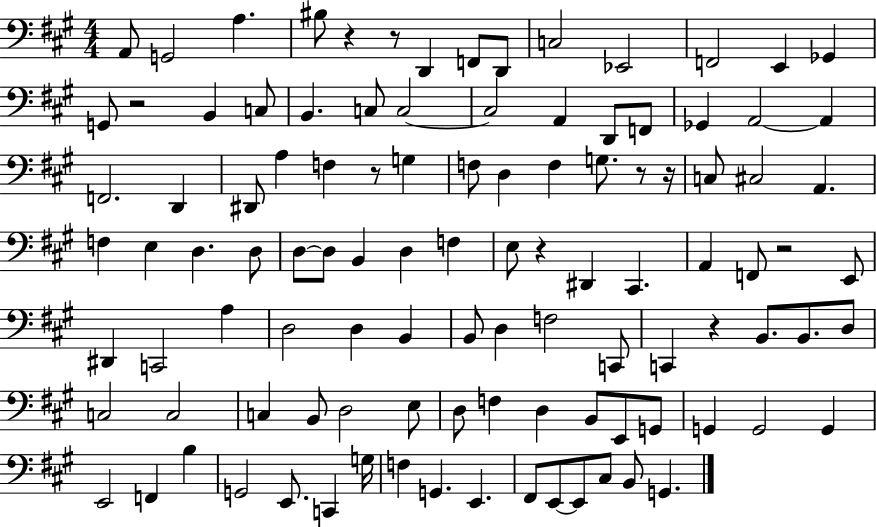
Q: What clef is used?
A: bass